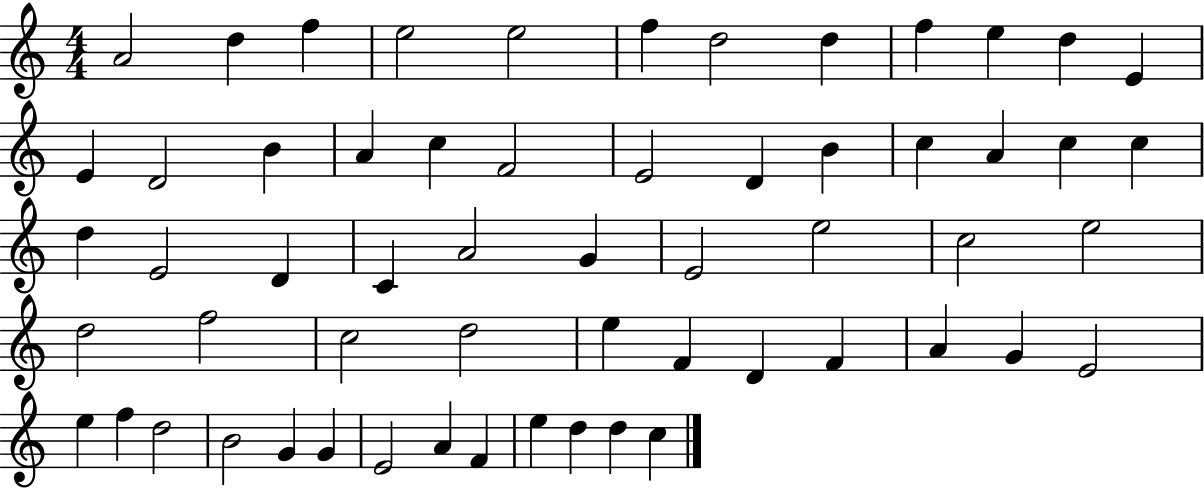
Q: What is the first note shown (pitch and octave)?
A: A4